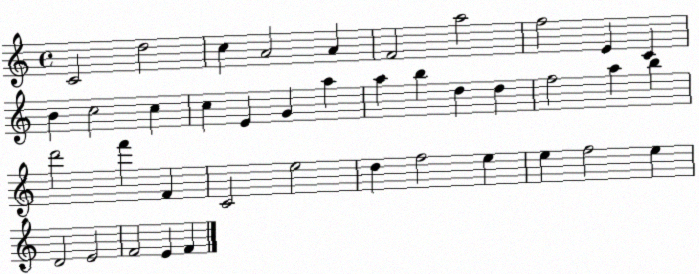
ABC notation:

X:1
T:
M:C
L:1/8
K:C
C4 d4 | c2 A4 A2 | F4 a4 | f4 E2 C2 |
B2 c4 c2 | c2 E2 G2 a2 | a2 b2 d2 d2 | f4 a2 b2 |
d'4 f'2 F2 | C4 e4 | d2 f4 e2 | e2 f4 e2 |
D4 E4 | F4 E2 F2 |]